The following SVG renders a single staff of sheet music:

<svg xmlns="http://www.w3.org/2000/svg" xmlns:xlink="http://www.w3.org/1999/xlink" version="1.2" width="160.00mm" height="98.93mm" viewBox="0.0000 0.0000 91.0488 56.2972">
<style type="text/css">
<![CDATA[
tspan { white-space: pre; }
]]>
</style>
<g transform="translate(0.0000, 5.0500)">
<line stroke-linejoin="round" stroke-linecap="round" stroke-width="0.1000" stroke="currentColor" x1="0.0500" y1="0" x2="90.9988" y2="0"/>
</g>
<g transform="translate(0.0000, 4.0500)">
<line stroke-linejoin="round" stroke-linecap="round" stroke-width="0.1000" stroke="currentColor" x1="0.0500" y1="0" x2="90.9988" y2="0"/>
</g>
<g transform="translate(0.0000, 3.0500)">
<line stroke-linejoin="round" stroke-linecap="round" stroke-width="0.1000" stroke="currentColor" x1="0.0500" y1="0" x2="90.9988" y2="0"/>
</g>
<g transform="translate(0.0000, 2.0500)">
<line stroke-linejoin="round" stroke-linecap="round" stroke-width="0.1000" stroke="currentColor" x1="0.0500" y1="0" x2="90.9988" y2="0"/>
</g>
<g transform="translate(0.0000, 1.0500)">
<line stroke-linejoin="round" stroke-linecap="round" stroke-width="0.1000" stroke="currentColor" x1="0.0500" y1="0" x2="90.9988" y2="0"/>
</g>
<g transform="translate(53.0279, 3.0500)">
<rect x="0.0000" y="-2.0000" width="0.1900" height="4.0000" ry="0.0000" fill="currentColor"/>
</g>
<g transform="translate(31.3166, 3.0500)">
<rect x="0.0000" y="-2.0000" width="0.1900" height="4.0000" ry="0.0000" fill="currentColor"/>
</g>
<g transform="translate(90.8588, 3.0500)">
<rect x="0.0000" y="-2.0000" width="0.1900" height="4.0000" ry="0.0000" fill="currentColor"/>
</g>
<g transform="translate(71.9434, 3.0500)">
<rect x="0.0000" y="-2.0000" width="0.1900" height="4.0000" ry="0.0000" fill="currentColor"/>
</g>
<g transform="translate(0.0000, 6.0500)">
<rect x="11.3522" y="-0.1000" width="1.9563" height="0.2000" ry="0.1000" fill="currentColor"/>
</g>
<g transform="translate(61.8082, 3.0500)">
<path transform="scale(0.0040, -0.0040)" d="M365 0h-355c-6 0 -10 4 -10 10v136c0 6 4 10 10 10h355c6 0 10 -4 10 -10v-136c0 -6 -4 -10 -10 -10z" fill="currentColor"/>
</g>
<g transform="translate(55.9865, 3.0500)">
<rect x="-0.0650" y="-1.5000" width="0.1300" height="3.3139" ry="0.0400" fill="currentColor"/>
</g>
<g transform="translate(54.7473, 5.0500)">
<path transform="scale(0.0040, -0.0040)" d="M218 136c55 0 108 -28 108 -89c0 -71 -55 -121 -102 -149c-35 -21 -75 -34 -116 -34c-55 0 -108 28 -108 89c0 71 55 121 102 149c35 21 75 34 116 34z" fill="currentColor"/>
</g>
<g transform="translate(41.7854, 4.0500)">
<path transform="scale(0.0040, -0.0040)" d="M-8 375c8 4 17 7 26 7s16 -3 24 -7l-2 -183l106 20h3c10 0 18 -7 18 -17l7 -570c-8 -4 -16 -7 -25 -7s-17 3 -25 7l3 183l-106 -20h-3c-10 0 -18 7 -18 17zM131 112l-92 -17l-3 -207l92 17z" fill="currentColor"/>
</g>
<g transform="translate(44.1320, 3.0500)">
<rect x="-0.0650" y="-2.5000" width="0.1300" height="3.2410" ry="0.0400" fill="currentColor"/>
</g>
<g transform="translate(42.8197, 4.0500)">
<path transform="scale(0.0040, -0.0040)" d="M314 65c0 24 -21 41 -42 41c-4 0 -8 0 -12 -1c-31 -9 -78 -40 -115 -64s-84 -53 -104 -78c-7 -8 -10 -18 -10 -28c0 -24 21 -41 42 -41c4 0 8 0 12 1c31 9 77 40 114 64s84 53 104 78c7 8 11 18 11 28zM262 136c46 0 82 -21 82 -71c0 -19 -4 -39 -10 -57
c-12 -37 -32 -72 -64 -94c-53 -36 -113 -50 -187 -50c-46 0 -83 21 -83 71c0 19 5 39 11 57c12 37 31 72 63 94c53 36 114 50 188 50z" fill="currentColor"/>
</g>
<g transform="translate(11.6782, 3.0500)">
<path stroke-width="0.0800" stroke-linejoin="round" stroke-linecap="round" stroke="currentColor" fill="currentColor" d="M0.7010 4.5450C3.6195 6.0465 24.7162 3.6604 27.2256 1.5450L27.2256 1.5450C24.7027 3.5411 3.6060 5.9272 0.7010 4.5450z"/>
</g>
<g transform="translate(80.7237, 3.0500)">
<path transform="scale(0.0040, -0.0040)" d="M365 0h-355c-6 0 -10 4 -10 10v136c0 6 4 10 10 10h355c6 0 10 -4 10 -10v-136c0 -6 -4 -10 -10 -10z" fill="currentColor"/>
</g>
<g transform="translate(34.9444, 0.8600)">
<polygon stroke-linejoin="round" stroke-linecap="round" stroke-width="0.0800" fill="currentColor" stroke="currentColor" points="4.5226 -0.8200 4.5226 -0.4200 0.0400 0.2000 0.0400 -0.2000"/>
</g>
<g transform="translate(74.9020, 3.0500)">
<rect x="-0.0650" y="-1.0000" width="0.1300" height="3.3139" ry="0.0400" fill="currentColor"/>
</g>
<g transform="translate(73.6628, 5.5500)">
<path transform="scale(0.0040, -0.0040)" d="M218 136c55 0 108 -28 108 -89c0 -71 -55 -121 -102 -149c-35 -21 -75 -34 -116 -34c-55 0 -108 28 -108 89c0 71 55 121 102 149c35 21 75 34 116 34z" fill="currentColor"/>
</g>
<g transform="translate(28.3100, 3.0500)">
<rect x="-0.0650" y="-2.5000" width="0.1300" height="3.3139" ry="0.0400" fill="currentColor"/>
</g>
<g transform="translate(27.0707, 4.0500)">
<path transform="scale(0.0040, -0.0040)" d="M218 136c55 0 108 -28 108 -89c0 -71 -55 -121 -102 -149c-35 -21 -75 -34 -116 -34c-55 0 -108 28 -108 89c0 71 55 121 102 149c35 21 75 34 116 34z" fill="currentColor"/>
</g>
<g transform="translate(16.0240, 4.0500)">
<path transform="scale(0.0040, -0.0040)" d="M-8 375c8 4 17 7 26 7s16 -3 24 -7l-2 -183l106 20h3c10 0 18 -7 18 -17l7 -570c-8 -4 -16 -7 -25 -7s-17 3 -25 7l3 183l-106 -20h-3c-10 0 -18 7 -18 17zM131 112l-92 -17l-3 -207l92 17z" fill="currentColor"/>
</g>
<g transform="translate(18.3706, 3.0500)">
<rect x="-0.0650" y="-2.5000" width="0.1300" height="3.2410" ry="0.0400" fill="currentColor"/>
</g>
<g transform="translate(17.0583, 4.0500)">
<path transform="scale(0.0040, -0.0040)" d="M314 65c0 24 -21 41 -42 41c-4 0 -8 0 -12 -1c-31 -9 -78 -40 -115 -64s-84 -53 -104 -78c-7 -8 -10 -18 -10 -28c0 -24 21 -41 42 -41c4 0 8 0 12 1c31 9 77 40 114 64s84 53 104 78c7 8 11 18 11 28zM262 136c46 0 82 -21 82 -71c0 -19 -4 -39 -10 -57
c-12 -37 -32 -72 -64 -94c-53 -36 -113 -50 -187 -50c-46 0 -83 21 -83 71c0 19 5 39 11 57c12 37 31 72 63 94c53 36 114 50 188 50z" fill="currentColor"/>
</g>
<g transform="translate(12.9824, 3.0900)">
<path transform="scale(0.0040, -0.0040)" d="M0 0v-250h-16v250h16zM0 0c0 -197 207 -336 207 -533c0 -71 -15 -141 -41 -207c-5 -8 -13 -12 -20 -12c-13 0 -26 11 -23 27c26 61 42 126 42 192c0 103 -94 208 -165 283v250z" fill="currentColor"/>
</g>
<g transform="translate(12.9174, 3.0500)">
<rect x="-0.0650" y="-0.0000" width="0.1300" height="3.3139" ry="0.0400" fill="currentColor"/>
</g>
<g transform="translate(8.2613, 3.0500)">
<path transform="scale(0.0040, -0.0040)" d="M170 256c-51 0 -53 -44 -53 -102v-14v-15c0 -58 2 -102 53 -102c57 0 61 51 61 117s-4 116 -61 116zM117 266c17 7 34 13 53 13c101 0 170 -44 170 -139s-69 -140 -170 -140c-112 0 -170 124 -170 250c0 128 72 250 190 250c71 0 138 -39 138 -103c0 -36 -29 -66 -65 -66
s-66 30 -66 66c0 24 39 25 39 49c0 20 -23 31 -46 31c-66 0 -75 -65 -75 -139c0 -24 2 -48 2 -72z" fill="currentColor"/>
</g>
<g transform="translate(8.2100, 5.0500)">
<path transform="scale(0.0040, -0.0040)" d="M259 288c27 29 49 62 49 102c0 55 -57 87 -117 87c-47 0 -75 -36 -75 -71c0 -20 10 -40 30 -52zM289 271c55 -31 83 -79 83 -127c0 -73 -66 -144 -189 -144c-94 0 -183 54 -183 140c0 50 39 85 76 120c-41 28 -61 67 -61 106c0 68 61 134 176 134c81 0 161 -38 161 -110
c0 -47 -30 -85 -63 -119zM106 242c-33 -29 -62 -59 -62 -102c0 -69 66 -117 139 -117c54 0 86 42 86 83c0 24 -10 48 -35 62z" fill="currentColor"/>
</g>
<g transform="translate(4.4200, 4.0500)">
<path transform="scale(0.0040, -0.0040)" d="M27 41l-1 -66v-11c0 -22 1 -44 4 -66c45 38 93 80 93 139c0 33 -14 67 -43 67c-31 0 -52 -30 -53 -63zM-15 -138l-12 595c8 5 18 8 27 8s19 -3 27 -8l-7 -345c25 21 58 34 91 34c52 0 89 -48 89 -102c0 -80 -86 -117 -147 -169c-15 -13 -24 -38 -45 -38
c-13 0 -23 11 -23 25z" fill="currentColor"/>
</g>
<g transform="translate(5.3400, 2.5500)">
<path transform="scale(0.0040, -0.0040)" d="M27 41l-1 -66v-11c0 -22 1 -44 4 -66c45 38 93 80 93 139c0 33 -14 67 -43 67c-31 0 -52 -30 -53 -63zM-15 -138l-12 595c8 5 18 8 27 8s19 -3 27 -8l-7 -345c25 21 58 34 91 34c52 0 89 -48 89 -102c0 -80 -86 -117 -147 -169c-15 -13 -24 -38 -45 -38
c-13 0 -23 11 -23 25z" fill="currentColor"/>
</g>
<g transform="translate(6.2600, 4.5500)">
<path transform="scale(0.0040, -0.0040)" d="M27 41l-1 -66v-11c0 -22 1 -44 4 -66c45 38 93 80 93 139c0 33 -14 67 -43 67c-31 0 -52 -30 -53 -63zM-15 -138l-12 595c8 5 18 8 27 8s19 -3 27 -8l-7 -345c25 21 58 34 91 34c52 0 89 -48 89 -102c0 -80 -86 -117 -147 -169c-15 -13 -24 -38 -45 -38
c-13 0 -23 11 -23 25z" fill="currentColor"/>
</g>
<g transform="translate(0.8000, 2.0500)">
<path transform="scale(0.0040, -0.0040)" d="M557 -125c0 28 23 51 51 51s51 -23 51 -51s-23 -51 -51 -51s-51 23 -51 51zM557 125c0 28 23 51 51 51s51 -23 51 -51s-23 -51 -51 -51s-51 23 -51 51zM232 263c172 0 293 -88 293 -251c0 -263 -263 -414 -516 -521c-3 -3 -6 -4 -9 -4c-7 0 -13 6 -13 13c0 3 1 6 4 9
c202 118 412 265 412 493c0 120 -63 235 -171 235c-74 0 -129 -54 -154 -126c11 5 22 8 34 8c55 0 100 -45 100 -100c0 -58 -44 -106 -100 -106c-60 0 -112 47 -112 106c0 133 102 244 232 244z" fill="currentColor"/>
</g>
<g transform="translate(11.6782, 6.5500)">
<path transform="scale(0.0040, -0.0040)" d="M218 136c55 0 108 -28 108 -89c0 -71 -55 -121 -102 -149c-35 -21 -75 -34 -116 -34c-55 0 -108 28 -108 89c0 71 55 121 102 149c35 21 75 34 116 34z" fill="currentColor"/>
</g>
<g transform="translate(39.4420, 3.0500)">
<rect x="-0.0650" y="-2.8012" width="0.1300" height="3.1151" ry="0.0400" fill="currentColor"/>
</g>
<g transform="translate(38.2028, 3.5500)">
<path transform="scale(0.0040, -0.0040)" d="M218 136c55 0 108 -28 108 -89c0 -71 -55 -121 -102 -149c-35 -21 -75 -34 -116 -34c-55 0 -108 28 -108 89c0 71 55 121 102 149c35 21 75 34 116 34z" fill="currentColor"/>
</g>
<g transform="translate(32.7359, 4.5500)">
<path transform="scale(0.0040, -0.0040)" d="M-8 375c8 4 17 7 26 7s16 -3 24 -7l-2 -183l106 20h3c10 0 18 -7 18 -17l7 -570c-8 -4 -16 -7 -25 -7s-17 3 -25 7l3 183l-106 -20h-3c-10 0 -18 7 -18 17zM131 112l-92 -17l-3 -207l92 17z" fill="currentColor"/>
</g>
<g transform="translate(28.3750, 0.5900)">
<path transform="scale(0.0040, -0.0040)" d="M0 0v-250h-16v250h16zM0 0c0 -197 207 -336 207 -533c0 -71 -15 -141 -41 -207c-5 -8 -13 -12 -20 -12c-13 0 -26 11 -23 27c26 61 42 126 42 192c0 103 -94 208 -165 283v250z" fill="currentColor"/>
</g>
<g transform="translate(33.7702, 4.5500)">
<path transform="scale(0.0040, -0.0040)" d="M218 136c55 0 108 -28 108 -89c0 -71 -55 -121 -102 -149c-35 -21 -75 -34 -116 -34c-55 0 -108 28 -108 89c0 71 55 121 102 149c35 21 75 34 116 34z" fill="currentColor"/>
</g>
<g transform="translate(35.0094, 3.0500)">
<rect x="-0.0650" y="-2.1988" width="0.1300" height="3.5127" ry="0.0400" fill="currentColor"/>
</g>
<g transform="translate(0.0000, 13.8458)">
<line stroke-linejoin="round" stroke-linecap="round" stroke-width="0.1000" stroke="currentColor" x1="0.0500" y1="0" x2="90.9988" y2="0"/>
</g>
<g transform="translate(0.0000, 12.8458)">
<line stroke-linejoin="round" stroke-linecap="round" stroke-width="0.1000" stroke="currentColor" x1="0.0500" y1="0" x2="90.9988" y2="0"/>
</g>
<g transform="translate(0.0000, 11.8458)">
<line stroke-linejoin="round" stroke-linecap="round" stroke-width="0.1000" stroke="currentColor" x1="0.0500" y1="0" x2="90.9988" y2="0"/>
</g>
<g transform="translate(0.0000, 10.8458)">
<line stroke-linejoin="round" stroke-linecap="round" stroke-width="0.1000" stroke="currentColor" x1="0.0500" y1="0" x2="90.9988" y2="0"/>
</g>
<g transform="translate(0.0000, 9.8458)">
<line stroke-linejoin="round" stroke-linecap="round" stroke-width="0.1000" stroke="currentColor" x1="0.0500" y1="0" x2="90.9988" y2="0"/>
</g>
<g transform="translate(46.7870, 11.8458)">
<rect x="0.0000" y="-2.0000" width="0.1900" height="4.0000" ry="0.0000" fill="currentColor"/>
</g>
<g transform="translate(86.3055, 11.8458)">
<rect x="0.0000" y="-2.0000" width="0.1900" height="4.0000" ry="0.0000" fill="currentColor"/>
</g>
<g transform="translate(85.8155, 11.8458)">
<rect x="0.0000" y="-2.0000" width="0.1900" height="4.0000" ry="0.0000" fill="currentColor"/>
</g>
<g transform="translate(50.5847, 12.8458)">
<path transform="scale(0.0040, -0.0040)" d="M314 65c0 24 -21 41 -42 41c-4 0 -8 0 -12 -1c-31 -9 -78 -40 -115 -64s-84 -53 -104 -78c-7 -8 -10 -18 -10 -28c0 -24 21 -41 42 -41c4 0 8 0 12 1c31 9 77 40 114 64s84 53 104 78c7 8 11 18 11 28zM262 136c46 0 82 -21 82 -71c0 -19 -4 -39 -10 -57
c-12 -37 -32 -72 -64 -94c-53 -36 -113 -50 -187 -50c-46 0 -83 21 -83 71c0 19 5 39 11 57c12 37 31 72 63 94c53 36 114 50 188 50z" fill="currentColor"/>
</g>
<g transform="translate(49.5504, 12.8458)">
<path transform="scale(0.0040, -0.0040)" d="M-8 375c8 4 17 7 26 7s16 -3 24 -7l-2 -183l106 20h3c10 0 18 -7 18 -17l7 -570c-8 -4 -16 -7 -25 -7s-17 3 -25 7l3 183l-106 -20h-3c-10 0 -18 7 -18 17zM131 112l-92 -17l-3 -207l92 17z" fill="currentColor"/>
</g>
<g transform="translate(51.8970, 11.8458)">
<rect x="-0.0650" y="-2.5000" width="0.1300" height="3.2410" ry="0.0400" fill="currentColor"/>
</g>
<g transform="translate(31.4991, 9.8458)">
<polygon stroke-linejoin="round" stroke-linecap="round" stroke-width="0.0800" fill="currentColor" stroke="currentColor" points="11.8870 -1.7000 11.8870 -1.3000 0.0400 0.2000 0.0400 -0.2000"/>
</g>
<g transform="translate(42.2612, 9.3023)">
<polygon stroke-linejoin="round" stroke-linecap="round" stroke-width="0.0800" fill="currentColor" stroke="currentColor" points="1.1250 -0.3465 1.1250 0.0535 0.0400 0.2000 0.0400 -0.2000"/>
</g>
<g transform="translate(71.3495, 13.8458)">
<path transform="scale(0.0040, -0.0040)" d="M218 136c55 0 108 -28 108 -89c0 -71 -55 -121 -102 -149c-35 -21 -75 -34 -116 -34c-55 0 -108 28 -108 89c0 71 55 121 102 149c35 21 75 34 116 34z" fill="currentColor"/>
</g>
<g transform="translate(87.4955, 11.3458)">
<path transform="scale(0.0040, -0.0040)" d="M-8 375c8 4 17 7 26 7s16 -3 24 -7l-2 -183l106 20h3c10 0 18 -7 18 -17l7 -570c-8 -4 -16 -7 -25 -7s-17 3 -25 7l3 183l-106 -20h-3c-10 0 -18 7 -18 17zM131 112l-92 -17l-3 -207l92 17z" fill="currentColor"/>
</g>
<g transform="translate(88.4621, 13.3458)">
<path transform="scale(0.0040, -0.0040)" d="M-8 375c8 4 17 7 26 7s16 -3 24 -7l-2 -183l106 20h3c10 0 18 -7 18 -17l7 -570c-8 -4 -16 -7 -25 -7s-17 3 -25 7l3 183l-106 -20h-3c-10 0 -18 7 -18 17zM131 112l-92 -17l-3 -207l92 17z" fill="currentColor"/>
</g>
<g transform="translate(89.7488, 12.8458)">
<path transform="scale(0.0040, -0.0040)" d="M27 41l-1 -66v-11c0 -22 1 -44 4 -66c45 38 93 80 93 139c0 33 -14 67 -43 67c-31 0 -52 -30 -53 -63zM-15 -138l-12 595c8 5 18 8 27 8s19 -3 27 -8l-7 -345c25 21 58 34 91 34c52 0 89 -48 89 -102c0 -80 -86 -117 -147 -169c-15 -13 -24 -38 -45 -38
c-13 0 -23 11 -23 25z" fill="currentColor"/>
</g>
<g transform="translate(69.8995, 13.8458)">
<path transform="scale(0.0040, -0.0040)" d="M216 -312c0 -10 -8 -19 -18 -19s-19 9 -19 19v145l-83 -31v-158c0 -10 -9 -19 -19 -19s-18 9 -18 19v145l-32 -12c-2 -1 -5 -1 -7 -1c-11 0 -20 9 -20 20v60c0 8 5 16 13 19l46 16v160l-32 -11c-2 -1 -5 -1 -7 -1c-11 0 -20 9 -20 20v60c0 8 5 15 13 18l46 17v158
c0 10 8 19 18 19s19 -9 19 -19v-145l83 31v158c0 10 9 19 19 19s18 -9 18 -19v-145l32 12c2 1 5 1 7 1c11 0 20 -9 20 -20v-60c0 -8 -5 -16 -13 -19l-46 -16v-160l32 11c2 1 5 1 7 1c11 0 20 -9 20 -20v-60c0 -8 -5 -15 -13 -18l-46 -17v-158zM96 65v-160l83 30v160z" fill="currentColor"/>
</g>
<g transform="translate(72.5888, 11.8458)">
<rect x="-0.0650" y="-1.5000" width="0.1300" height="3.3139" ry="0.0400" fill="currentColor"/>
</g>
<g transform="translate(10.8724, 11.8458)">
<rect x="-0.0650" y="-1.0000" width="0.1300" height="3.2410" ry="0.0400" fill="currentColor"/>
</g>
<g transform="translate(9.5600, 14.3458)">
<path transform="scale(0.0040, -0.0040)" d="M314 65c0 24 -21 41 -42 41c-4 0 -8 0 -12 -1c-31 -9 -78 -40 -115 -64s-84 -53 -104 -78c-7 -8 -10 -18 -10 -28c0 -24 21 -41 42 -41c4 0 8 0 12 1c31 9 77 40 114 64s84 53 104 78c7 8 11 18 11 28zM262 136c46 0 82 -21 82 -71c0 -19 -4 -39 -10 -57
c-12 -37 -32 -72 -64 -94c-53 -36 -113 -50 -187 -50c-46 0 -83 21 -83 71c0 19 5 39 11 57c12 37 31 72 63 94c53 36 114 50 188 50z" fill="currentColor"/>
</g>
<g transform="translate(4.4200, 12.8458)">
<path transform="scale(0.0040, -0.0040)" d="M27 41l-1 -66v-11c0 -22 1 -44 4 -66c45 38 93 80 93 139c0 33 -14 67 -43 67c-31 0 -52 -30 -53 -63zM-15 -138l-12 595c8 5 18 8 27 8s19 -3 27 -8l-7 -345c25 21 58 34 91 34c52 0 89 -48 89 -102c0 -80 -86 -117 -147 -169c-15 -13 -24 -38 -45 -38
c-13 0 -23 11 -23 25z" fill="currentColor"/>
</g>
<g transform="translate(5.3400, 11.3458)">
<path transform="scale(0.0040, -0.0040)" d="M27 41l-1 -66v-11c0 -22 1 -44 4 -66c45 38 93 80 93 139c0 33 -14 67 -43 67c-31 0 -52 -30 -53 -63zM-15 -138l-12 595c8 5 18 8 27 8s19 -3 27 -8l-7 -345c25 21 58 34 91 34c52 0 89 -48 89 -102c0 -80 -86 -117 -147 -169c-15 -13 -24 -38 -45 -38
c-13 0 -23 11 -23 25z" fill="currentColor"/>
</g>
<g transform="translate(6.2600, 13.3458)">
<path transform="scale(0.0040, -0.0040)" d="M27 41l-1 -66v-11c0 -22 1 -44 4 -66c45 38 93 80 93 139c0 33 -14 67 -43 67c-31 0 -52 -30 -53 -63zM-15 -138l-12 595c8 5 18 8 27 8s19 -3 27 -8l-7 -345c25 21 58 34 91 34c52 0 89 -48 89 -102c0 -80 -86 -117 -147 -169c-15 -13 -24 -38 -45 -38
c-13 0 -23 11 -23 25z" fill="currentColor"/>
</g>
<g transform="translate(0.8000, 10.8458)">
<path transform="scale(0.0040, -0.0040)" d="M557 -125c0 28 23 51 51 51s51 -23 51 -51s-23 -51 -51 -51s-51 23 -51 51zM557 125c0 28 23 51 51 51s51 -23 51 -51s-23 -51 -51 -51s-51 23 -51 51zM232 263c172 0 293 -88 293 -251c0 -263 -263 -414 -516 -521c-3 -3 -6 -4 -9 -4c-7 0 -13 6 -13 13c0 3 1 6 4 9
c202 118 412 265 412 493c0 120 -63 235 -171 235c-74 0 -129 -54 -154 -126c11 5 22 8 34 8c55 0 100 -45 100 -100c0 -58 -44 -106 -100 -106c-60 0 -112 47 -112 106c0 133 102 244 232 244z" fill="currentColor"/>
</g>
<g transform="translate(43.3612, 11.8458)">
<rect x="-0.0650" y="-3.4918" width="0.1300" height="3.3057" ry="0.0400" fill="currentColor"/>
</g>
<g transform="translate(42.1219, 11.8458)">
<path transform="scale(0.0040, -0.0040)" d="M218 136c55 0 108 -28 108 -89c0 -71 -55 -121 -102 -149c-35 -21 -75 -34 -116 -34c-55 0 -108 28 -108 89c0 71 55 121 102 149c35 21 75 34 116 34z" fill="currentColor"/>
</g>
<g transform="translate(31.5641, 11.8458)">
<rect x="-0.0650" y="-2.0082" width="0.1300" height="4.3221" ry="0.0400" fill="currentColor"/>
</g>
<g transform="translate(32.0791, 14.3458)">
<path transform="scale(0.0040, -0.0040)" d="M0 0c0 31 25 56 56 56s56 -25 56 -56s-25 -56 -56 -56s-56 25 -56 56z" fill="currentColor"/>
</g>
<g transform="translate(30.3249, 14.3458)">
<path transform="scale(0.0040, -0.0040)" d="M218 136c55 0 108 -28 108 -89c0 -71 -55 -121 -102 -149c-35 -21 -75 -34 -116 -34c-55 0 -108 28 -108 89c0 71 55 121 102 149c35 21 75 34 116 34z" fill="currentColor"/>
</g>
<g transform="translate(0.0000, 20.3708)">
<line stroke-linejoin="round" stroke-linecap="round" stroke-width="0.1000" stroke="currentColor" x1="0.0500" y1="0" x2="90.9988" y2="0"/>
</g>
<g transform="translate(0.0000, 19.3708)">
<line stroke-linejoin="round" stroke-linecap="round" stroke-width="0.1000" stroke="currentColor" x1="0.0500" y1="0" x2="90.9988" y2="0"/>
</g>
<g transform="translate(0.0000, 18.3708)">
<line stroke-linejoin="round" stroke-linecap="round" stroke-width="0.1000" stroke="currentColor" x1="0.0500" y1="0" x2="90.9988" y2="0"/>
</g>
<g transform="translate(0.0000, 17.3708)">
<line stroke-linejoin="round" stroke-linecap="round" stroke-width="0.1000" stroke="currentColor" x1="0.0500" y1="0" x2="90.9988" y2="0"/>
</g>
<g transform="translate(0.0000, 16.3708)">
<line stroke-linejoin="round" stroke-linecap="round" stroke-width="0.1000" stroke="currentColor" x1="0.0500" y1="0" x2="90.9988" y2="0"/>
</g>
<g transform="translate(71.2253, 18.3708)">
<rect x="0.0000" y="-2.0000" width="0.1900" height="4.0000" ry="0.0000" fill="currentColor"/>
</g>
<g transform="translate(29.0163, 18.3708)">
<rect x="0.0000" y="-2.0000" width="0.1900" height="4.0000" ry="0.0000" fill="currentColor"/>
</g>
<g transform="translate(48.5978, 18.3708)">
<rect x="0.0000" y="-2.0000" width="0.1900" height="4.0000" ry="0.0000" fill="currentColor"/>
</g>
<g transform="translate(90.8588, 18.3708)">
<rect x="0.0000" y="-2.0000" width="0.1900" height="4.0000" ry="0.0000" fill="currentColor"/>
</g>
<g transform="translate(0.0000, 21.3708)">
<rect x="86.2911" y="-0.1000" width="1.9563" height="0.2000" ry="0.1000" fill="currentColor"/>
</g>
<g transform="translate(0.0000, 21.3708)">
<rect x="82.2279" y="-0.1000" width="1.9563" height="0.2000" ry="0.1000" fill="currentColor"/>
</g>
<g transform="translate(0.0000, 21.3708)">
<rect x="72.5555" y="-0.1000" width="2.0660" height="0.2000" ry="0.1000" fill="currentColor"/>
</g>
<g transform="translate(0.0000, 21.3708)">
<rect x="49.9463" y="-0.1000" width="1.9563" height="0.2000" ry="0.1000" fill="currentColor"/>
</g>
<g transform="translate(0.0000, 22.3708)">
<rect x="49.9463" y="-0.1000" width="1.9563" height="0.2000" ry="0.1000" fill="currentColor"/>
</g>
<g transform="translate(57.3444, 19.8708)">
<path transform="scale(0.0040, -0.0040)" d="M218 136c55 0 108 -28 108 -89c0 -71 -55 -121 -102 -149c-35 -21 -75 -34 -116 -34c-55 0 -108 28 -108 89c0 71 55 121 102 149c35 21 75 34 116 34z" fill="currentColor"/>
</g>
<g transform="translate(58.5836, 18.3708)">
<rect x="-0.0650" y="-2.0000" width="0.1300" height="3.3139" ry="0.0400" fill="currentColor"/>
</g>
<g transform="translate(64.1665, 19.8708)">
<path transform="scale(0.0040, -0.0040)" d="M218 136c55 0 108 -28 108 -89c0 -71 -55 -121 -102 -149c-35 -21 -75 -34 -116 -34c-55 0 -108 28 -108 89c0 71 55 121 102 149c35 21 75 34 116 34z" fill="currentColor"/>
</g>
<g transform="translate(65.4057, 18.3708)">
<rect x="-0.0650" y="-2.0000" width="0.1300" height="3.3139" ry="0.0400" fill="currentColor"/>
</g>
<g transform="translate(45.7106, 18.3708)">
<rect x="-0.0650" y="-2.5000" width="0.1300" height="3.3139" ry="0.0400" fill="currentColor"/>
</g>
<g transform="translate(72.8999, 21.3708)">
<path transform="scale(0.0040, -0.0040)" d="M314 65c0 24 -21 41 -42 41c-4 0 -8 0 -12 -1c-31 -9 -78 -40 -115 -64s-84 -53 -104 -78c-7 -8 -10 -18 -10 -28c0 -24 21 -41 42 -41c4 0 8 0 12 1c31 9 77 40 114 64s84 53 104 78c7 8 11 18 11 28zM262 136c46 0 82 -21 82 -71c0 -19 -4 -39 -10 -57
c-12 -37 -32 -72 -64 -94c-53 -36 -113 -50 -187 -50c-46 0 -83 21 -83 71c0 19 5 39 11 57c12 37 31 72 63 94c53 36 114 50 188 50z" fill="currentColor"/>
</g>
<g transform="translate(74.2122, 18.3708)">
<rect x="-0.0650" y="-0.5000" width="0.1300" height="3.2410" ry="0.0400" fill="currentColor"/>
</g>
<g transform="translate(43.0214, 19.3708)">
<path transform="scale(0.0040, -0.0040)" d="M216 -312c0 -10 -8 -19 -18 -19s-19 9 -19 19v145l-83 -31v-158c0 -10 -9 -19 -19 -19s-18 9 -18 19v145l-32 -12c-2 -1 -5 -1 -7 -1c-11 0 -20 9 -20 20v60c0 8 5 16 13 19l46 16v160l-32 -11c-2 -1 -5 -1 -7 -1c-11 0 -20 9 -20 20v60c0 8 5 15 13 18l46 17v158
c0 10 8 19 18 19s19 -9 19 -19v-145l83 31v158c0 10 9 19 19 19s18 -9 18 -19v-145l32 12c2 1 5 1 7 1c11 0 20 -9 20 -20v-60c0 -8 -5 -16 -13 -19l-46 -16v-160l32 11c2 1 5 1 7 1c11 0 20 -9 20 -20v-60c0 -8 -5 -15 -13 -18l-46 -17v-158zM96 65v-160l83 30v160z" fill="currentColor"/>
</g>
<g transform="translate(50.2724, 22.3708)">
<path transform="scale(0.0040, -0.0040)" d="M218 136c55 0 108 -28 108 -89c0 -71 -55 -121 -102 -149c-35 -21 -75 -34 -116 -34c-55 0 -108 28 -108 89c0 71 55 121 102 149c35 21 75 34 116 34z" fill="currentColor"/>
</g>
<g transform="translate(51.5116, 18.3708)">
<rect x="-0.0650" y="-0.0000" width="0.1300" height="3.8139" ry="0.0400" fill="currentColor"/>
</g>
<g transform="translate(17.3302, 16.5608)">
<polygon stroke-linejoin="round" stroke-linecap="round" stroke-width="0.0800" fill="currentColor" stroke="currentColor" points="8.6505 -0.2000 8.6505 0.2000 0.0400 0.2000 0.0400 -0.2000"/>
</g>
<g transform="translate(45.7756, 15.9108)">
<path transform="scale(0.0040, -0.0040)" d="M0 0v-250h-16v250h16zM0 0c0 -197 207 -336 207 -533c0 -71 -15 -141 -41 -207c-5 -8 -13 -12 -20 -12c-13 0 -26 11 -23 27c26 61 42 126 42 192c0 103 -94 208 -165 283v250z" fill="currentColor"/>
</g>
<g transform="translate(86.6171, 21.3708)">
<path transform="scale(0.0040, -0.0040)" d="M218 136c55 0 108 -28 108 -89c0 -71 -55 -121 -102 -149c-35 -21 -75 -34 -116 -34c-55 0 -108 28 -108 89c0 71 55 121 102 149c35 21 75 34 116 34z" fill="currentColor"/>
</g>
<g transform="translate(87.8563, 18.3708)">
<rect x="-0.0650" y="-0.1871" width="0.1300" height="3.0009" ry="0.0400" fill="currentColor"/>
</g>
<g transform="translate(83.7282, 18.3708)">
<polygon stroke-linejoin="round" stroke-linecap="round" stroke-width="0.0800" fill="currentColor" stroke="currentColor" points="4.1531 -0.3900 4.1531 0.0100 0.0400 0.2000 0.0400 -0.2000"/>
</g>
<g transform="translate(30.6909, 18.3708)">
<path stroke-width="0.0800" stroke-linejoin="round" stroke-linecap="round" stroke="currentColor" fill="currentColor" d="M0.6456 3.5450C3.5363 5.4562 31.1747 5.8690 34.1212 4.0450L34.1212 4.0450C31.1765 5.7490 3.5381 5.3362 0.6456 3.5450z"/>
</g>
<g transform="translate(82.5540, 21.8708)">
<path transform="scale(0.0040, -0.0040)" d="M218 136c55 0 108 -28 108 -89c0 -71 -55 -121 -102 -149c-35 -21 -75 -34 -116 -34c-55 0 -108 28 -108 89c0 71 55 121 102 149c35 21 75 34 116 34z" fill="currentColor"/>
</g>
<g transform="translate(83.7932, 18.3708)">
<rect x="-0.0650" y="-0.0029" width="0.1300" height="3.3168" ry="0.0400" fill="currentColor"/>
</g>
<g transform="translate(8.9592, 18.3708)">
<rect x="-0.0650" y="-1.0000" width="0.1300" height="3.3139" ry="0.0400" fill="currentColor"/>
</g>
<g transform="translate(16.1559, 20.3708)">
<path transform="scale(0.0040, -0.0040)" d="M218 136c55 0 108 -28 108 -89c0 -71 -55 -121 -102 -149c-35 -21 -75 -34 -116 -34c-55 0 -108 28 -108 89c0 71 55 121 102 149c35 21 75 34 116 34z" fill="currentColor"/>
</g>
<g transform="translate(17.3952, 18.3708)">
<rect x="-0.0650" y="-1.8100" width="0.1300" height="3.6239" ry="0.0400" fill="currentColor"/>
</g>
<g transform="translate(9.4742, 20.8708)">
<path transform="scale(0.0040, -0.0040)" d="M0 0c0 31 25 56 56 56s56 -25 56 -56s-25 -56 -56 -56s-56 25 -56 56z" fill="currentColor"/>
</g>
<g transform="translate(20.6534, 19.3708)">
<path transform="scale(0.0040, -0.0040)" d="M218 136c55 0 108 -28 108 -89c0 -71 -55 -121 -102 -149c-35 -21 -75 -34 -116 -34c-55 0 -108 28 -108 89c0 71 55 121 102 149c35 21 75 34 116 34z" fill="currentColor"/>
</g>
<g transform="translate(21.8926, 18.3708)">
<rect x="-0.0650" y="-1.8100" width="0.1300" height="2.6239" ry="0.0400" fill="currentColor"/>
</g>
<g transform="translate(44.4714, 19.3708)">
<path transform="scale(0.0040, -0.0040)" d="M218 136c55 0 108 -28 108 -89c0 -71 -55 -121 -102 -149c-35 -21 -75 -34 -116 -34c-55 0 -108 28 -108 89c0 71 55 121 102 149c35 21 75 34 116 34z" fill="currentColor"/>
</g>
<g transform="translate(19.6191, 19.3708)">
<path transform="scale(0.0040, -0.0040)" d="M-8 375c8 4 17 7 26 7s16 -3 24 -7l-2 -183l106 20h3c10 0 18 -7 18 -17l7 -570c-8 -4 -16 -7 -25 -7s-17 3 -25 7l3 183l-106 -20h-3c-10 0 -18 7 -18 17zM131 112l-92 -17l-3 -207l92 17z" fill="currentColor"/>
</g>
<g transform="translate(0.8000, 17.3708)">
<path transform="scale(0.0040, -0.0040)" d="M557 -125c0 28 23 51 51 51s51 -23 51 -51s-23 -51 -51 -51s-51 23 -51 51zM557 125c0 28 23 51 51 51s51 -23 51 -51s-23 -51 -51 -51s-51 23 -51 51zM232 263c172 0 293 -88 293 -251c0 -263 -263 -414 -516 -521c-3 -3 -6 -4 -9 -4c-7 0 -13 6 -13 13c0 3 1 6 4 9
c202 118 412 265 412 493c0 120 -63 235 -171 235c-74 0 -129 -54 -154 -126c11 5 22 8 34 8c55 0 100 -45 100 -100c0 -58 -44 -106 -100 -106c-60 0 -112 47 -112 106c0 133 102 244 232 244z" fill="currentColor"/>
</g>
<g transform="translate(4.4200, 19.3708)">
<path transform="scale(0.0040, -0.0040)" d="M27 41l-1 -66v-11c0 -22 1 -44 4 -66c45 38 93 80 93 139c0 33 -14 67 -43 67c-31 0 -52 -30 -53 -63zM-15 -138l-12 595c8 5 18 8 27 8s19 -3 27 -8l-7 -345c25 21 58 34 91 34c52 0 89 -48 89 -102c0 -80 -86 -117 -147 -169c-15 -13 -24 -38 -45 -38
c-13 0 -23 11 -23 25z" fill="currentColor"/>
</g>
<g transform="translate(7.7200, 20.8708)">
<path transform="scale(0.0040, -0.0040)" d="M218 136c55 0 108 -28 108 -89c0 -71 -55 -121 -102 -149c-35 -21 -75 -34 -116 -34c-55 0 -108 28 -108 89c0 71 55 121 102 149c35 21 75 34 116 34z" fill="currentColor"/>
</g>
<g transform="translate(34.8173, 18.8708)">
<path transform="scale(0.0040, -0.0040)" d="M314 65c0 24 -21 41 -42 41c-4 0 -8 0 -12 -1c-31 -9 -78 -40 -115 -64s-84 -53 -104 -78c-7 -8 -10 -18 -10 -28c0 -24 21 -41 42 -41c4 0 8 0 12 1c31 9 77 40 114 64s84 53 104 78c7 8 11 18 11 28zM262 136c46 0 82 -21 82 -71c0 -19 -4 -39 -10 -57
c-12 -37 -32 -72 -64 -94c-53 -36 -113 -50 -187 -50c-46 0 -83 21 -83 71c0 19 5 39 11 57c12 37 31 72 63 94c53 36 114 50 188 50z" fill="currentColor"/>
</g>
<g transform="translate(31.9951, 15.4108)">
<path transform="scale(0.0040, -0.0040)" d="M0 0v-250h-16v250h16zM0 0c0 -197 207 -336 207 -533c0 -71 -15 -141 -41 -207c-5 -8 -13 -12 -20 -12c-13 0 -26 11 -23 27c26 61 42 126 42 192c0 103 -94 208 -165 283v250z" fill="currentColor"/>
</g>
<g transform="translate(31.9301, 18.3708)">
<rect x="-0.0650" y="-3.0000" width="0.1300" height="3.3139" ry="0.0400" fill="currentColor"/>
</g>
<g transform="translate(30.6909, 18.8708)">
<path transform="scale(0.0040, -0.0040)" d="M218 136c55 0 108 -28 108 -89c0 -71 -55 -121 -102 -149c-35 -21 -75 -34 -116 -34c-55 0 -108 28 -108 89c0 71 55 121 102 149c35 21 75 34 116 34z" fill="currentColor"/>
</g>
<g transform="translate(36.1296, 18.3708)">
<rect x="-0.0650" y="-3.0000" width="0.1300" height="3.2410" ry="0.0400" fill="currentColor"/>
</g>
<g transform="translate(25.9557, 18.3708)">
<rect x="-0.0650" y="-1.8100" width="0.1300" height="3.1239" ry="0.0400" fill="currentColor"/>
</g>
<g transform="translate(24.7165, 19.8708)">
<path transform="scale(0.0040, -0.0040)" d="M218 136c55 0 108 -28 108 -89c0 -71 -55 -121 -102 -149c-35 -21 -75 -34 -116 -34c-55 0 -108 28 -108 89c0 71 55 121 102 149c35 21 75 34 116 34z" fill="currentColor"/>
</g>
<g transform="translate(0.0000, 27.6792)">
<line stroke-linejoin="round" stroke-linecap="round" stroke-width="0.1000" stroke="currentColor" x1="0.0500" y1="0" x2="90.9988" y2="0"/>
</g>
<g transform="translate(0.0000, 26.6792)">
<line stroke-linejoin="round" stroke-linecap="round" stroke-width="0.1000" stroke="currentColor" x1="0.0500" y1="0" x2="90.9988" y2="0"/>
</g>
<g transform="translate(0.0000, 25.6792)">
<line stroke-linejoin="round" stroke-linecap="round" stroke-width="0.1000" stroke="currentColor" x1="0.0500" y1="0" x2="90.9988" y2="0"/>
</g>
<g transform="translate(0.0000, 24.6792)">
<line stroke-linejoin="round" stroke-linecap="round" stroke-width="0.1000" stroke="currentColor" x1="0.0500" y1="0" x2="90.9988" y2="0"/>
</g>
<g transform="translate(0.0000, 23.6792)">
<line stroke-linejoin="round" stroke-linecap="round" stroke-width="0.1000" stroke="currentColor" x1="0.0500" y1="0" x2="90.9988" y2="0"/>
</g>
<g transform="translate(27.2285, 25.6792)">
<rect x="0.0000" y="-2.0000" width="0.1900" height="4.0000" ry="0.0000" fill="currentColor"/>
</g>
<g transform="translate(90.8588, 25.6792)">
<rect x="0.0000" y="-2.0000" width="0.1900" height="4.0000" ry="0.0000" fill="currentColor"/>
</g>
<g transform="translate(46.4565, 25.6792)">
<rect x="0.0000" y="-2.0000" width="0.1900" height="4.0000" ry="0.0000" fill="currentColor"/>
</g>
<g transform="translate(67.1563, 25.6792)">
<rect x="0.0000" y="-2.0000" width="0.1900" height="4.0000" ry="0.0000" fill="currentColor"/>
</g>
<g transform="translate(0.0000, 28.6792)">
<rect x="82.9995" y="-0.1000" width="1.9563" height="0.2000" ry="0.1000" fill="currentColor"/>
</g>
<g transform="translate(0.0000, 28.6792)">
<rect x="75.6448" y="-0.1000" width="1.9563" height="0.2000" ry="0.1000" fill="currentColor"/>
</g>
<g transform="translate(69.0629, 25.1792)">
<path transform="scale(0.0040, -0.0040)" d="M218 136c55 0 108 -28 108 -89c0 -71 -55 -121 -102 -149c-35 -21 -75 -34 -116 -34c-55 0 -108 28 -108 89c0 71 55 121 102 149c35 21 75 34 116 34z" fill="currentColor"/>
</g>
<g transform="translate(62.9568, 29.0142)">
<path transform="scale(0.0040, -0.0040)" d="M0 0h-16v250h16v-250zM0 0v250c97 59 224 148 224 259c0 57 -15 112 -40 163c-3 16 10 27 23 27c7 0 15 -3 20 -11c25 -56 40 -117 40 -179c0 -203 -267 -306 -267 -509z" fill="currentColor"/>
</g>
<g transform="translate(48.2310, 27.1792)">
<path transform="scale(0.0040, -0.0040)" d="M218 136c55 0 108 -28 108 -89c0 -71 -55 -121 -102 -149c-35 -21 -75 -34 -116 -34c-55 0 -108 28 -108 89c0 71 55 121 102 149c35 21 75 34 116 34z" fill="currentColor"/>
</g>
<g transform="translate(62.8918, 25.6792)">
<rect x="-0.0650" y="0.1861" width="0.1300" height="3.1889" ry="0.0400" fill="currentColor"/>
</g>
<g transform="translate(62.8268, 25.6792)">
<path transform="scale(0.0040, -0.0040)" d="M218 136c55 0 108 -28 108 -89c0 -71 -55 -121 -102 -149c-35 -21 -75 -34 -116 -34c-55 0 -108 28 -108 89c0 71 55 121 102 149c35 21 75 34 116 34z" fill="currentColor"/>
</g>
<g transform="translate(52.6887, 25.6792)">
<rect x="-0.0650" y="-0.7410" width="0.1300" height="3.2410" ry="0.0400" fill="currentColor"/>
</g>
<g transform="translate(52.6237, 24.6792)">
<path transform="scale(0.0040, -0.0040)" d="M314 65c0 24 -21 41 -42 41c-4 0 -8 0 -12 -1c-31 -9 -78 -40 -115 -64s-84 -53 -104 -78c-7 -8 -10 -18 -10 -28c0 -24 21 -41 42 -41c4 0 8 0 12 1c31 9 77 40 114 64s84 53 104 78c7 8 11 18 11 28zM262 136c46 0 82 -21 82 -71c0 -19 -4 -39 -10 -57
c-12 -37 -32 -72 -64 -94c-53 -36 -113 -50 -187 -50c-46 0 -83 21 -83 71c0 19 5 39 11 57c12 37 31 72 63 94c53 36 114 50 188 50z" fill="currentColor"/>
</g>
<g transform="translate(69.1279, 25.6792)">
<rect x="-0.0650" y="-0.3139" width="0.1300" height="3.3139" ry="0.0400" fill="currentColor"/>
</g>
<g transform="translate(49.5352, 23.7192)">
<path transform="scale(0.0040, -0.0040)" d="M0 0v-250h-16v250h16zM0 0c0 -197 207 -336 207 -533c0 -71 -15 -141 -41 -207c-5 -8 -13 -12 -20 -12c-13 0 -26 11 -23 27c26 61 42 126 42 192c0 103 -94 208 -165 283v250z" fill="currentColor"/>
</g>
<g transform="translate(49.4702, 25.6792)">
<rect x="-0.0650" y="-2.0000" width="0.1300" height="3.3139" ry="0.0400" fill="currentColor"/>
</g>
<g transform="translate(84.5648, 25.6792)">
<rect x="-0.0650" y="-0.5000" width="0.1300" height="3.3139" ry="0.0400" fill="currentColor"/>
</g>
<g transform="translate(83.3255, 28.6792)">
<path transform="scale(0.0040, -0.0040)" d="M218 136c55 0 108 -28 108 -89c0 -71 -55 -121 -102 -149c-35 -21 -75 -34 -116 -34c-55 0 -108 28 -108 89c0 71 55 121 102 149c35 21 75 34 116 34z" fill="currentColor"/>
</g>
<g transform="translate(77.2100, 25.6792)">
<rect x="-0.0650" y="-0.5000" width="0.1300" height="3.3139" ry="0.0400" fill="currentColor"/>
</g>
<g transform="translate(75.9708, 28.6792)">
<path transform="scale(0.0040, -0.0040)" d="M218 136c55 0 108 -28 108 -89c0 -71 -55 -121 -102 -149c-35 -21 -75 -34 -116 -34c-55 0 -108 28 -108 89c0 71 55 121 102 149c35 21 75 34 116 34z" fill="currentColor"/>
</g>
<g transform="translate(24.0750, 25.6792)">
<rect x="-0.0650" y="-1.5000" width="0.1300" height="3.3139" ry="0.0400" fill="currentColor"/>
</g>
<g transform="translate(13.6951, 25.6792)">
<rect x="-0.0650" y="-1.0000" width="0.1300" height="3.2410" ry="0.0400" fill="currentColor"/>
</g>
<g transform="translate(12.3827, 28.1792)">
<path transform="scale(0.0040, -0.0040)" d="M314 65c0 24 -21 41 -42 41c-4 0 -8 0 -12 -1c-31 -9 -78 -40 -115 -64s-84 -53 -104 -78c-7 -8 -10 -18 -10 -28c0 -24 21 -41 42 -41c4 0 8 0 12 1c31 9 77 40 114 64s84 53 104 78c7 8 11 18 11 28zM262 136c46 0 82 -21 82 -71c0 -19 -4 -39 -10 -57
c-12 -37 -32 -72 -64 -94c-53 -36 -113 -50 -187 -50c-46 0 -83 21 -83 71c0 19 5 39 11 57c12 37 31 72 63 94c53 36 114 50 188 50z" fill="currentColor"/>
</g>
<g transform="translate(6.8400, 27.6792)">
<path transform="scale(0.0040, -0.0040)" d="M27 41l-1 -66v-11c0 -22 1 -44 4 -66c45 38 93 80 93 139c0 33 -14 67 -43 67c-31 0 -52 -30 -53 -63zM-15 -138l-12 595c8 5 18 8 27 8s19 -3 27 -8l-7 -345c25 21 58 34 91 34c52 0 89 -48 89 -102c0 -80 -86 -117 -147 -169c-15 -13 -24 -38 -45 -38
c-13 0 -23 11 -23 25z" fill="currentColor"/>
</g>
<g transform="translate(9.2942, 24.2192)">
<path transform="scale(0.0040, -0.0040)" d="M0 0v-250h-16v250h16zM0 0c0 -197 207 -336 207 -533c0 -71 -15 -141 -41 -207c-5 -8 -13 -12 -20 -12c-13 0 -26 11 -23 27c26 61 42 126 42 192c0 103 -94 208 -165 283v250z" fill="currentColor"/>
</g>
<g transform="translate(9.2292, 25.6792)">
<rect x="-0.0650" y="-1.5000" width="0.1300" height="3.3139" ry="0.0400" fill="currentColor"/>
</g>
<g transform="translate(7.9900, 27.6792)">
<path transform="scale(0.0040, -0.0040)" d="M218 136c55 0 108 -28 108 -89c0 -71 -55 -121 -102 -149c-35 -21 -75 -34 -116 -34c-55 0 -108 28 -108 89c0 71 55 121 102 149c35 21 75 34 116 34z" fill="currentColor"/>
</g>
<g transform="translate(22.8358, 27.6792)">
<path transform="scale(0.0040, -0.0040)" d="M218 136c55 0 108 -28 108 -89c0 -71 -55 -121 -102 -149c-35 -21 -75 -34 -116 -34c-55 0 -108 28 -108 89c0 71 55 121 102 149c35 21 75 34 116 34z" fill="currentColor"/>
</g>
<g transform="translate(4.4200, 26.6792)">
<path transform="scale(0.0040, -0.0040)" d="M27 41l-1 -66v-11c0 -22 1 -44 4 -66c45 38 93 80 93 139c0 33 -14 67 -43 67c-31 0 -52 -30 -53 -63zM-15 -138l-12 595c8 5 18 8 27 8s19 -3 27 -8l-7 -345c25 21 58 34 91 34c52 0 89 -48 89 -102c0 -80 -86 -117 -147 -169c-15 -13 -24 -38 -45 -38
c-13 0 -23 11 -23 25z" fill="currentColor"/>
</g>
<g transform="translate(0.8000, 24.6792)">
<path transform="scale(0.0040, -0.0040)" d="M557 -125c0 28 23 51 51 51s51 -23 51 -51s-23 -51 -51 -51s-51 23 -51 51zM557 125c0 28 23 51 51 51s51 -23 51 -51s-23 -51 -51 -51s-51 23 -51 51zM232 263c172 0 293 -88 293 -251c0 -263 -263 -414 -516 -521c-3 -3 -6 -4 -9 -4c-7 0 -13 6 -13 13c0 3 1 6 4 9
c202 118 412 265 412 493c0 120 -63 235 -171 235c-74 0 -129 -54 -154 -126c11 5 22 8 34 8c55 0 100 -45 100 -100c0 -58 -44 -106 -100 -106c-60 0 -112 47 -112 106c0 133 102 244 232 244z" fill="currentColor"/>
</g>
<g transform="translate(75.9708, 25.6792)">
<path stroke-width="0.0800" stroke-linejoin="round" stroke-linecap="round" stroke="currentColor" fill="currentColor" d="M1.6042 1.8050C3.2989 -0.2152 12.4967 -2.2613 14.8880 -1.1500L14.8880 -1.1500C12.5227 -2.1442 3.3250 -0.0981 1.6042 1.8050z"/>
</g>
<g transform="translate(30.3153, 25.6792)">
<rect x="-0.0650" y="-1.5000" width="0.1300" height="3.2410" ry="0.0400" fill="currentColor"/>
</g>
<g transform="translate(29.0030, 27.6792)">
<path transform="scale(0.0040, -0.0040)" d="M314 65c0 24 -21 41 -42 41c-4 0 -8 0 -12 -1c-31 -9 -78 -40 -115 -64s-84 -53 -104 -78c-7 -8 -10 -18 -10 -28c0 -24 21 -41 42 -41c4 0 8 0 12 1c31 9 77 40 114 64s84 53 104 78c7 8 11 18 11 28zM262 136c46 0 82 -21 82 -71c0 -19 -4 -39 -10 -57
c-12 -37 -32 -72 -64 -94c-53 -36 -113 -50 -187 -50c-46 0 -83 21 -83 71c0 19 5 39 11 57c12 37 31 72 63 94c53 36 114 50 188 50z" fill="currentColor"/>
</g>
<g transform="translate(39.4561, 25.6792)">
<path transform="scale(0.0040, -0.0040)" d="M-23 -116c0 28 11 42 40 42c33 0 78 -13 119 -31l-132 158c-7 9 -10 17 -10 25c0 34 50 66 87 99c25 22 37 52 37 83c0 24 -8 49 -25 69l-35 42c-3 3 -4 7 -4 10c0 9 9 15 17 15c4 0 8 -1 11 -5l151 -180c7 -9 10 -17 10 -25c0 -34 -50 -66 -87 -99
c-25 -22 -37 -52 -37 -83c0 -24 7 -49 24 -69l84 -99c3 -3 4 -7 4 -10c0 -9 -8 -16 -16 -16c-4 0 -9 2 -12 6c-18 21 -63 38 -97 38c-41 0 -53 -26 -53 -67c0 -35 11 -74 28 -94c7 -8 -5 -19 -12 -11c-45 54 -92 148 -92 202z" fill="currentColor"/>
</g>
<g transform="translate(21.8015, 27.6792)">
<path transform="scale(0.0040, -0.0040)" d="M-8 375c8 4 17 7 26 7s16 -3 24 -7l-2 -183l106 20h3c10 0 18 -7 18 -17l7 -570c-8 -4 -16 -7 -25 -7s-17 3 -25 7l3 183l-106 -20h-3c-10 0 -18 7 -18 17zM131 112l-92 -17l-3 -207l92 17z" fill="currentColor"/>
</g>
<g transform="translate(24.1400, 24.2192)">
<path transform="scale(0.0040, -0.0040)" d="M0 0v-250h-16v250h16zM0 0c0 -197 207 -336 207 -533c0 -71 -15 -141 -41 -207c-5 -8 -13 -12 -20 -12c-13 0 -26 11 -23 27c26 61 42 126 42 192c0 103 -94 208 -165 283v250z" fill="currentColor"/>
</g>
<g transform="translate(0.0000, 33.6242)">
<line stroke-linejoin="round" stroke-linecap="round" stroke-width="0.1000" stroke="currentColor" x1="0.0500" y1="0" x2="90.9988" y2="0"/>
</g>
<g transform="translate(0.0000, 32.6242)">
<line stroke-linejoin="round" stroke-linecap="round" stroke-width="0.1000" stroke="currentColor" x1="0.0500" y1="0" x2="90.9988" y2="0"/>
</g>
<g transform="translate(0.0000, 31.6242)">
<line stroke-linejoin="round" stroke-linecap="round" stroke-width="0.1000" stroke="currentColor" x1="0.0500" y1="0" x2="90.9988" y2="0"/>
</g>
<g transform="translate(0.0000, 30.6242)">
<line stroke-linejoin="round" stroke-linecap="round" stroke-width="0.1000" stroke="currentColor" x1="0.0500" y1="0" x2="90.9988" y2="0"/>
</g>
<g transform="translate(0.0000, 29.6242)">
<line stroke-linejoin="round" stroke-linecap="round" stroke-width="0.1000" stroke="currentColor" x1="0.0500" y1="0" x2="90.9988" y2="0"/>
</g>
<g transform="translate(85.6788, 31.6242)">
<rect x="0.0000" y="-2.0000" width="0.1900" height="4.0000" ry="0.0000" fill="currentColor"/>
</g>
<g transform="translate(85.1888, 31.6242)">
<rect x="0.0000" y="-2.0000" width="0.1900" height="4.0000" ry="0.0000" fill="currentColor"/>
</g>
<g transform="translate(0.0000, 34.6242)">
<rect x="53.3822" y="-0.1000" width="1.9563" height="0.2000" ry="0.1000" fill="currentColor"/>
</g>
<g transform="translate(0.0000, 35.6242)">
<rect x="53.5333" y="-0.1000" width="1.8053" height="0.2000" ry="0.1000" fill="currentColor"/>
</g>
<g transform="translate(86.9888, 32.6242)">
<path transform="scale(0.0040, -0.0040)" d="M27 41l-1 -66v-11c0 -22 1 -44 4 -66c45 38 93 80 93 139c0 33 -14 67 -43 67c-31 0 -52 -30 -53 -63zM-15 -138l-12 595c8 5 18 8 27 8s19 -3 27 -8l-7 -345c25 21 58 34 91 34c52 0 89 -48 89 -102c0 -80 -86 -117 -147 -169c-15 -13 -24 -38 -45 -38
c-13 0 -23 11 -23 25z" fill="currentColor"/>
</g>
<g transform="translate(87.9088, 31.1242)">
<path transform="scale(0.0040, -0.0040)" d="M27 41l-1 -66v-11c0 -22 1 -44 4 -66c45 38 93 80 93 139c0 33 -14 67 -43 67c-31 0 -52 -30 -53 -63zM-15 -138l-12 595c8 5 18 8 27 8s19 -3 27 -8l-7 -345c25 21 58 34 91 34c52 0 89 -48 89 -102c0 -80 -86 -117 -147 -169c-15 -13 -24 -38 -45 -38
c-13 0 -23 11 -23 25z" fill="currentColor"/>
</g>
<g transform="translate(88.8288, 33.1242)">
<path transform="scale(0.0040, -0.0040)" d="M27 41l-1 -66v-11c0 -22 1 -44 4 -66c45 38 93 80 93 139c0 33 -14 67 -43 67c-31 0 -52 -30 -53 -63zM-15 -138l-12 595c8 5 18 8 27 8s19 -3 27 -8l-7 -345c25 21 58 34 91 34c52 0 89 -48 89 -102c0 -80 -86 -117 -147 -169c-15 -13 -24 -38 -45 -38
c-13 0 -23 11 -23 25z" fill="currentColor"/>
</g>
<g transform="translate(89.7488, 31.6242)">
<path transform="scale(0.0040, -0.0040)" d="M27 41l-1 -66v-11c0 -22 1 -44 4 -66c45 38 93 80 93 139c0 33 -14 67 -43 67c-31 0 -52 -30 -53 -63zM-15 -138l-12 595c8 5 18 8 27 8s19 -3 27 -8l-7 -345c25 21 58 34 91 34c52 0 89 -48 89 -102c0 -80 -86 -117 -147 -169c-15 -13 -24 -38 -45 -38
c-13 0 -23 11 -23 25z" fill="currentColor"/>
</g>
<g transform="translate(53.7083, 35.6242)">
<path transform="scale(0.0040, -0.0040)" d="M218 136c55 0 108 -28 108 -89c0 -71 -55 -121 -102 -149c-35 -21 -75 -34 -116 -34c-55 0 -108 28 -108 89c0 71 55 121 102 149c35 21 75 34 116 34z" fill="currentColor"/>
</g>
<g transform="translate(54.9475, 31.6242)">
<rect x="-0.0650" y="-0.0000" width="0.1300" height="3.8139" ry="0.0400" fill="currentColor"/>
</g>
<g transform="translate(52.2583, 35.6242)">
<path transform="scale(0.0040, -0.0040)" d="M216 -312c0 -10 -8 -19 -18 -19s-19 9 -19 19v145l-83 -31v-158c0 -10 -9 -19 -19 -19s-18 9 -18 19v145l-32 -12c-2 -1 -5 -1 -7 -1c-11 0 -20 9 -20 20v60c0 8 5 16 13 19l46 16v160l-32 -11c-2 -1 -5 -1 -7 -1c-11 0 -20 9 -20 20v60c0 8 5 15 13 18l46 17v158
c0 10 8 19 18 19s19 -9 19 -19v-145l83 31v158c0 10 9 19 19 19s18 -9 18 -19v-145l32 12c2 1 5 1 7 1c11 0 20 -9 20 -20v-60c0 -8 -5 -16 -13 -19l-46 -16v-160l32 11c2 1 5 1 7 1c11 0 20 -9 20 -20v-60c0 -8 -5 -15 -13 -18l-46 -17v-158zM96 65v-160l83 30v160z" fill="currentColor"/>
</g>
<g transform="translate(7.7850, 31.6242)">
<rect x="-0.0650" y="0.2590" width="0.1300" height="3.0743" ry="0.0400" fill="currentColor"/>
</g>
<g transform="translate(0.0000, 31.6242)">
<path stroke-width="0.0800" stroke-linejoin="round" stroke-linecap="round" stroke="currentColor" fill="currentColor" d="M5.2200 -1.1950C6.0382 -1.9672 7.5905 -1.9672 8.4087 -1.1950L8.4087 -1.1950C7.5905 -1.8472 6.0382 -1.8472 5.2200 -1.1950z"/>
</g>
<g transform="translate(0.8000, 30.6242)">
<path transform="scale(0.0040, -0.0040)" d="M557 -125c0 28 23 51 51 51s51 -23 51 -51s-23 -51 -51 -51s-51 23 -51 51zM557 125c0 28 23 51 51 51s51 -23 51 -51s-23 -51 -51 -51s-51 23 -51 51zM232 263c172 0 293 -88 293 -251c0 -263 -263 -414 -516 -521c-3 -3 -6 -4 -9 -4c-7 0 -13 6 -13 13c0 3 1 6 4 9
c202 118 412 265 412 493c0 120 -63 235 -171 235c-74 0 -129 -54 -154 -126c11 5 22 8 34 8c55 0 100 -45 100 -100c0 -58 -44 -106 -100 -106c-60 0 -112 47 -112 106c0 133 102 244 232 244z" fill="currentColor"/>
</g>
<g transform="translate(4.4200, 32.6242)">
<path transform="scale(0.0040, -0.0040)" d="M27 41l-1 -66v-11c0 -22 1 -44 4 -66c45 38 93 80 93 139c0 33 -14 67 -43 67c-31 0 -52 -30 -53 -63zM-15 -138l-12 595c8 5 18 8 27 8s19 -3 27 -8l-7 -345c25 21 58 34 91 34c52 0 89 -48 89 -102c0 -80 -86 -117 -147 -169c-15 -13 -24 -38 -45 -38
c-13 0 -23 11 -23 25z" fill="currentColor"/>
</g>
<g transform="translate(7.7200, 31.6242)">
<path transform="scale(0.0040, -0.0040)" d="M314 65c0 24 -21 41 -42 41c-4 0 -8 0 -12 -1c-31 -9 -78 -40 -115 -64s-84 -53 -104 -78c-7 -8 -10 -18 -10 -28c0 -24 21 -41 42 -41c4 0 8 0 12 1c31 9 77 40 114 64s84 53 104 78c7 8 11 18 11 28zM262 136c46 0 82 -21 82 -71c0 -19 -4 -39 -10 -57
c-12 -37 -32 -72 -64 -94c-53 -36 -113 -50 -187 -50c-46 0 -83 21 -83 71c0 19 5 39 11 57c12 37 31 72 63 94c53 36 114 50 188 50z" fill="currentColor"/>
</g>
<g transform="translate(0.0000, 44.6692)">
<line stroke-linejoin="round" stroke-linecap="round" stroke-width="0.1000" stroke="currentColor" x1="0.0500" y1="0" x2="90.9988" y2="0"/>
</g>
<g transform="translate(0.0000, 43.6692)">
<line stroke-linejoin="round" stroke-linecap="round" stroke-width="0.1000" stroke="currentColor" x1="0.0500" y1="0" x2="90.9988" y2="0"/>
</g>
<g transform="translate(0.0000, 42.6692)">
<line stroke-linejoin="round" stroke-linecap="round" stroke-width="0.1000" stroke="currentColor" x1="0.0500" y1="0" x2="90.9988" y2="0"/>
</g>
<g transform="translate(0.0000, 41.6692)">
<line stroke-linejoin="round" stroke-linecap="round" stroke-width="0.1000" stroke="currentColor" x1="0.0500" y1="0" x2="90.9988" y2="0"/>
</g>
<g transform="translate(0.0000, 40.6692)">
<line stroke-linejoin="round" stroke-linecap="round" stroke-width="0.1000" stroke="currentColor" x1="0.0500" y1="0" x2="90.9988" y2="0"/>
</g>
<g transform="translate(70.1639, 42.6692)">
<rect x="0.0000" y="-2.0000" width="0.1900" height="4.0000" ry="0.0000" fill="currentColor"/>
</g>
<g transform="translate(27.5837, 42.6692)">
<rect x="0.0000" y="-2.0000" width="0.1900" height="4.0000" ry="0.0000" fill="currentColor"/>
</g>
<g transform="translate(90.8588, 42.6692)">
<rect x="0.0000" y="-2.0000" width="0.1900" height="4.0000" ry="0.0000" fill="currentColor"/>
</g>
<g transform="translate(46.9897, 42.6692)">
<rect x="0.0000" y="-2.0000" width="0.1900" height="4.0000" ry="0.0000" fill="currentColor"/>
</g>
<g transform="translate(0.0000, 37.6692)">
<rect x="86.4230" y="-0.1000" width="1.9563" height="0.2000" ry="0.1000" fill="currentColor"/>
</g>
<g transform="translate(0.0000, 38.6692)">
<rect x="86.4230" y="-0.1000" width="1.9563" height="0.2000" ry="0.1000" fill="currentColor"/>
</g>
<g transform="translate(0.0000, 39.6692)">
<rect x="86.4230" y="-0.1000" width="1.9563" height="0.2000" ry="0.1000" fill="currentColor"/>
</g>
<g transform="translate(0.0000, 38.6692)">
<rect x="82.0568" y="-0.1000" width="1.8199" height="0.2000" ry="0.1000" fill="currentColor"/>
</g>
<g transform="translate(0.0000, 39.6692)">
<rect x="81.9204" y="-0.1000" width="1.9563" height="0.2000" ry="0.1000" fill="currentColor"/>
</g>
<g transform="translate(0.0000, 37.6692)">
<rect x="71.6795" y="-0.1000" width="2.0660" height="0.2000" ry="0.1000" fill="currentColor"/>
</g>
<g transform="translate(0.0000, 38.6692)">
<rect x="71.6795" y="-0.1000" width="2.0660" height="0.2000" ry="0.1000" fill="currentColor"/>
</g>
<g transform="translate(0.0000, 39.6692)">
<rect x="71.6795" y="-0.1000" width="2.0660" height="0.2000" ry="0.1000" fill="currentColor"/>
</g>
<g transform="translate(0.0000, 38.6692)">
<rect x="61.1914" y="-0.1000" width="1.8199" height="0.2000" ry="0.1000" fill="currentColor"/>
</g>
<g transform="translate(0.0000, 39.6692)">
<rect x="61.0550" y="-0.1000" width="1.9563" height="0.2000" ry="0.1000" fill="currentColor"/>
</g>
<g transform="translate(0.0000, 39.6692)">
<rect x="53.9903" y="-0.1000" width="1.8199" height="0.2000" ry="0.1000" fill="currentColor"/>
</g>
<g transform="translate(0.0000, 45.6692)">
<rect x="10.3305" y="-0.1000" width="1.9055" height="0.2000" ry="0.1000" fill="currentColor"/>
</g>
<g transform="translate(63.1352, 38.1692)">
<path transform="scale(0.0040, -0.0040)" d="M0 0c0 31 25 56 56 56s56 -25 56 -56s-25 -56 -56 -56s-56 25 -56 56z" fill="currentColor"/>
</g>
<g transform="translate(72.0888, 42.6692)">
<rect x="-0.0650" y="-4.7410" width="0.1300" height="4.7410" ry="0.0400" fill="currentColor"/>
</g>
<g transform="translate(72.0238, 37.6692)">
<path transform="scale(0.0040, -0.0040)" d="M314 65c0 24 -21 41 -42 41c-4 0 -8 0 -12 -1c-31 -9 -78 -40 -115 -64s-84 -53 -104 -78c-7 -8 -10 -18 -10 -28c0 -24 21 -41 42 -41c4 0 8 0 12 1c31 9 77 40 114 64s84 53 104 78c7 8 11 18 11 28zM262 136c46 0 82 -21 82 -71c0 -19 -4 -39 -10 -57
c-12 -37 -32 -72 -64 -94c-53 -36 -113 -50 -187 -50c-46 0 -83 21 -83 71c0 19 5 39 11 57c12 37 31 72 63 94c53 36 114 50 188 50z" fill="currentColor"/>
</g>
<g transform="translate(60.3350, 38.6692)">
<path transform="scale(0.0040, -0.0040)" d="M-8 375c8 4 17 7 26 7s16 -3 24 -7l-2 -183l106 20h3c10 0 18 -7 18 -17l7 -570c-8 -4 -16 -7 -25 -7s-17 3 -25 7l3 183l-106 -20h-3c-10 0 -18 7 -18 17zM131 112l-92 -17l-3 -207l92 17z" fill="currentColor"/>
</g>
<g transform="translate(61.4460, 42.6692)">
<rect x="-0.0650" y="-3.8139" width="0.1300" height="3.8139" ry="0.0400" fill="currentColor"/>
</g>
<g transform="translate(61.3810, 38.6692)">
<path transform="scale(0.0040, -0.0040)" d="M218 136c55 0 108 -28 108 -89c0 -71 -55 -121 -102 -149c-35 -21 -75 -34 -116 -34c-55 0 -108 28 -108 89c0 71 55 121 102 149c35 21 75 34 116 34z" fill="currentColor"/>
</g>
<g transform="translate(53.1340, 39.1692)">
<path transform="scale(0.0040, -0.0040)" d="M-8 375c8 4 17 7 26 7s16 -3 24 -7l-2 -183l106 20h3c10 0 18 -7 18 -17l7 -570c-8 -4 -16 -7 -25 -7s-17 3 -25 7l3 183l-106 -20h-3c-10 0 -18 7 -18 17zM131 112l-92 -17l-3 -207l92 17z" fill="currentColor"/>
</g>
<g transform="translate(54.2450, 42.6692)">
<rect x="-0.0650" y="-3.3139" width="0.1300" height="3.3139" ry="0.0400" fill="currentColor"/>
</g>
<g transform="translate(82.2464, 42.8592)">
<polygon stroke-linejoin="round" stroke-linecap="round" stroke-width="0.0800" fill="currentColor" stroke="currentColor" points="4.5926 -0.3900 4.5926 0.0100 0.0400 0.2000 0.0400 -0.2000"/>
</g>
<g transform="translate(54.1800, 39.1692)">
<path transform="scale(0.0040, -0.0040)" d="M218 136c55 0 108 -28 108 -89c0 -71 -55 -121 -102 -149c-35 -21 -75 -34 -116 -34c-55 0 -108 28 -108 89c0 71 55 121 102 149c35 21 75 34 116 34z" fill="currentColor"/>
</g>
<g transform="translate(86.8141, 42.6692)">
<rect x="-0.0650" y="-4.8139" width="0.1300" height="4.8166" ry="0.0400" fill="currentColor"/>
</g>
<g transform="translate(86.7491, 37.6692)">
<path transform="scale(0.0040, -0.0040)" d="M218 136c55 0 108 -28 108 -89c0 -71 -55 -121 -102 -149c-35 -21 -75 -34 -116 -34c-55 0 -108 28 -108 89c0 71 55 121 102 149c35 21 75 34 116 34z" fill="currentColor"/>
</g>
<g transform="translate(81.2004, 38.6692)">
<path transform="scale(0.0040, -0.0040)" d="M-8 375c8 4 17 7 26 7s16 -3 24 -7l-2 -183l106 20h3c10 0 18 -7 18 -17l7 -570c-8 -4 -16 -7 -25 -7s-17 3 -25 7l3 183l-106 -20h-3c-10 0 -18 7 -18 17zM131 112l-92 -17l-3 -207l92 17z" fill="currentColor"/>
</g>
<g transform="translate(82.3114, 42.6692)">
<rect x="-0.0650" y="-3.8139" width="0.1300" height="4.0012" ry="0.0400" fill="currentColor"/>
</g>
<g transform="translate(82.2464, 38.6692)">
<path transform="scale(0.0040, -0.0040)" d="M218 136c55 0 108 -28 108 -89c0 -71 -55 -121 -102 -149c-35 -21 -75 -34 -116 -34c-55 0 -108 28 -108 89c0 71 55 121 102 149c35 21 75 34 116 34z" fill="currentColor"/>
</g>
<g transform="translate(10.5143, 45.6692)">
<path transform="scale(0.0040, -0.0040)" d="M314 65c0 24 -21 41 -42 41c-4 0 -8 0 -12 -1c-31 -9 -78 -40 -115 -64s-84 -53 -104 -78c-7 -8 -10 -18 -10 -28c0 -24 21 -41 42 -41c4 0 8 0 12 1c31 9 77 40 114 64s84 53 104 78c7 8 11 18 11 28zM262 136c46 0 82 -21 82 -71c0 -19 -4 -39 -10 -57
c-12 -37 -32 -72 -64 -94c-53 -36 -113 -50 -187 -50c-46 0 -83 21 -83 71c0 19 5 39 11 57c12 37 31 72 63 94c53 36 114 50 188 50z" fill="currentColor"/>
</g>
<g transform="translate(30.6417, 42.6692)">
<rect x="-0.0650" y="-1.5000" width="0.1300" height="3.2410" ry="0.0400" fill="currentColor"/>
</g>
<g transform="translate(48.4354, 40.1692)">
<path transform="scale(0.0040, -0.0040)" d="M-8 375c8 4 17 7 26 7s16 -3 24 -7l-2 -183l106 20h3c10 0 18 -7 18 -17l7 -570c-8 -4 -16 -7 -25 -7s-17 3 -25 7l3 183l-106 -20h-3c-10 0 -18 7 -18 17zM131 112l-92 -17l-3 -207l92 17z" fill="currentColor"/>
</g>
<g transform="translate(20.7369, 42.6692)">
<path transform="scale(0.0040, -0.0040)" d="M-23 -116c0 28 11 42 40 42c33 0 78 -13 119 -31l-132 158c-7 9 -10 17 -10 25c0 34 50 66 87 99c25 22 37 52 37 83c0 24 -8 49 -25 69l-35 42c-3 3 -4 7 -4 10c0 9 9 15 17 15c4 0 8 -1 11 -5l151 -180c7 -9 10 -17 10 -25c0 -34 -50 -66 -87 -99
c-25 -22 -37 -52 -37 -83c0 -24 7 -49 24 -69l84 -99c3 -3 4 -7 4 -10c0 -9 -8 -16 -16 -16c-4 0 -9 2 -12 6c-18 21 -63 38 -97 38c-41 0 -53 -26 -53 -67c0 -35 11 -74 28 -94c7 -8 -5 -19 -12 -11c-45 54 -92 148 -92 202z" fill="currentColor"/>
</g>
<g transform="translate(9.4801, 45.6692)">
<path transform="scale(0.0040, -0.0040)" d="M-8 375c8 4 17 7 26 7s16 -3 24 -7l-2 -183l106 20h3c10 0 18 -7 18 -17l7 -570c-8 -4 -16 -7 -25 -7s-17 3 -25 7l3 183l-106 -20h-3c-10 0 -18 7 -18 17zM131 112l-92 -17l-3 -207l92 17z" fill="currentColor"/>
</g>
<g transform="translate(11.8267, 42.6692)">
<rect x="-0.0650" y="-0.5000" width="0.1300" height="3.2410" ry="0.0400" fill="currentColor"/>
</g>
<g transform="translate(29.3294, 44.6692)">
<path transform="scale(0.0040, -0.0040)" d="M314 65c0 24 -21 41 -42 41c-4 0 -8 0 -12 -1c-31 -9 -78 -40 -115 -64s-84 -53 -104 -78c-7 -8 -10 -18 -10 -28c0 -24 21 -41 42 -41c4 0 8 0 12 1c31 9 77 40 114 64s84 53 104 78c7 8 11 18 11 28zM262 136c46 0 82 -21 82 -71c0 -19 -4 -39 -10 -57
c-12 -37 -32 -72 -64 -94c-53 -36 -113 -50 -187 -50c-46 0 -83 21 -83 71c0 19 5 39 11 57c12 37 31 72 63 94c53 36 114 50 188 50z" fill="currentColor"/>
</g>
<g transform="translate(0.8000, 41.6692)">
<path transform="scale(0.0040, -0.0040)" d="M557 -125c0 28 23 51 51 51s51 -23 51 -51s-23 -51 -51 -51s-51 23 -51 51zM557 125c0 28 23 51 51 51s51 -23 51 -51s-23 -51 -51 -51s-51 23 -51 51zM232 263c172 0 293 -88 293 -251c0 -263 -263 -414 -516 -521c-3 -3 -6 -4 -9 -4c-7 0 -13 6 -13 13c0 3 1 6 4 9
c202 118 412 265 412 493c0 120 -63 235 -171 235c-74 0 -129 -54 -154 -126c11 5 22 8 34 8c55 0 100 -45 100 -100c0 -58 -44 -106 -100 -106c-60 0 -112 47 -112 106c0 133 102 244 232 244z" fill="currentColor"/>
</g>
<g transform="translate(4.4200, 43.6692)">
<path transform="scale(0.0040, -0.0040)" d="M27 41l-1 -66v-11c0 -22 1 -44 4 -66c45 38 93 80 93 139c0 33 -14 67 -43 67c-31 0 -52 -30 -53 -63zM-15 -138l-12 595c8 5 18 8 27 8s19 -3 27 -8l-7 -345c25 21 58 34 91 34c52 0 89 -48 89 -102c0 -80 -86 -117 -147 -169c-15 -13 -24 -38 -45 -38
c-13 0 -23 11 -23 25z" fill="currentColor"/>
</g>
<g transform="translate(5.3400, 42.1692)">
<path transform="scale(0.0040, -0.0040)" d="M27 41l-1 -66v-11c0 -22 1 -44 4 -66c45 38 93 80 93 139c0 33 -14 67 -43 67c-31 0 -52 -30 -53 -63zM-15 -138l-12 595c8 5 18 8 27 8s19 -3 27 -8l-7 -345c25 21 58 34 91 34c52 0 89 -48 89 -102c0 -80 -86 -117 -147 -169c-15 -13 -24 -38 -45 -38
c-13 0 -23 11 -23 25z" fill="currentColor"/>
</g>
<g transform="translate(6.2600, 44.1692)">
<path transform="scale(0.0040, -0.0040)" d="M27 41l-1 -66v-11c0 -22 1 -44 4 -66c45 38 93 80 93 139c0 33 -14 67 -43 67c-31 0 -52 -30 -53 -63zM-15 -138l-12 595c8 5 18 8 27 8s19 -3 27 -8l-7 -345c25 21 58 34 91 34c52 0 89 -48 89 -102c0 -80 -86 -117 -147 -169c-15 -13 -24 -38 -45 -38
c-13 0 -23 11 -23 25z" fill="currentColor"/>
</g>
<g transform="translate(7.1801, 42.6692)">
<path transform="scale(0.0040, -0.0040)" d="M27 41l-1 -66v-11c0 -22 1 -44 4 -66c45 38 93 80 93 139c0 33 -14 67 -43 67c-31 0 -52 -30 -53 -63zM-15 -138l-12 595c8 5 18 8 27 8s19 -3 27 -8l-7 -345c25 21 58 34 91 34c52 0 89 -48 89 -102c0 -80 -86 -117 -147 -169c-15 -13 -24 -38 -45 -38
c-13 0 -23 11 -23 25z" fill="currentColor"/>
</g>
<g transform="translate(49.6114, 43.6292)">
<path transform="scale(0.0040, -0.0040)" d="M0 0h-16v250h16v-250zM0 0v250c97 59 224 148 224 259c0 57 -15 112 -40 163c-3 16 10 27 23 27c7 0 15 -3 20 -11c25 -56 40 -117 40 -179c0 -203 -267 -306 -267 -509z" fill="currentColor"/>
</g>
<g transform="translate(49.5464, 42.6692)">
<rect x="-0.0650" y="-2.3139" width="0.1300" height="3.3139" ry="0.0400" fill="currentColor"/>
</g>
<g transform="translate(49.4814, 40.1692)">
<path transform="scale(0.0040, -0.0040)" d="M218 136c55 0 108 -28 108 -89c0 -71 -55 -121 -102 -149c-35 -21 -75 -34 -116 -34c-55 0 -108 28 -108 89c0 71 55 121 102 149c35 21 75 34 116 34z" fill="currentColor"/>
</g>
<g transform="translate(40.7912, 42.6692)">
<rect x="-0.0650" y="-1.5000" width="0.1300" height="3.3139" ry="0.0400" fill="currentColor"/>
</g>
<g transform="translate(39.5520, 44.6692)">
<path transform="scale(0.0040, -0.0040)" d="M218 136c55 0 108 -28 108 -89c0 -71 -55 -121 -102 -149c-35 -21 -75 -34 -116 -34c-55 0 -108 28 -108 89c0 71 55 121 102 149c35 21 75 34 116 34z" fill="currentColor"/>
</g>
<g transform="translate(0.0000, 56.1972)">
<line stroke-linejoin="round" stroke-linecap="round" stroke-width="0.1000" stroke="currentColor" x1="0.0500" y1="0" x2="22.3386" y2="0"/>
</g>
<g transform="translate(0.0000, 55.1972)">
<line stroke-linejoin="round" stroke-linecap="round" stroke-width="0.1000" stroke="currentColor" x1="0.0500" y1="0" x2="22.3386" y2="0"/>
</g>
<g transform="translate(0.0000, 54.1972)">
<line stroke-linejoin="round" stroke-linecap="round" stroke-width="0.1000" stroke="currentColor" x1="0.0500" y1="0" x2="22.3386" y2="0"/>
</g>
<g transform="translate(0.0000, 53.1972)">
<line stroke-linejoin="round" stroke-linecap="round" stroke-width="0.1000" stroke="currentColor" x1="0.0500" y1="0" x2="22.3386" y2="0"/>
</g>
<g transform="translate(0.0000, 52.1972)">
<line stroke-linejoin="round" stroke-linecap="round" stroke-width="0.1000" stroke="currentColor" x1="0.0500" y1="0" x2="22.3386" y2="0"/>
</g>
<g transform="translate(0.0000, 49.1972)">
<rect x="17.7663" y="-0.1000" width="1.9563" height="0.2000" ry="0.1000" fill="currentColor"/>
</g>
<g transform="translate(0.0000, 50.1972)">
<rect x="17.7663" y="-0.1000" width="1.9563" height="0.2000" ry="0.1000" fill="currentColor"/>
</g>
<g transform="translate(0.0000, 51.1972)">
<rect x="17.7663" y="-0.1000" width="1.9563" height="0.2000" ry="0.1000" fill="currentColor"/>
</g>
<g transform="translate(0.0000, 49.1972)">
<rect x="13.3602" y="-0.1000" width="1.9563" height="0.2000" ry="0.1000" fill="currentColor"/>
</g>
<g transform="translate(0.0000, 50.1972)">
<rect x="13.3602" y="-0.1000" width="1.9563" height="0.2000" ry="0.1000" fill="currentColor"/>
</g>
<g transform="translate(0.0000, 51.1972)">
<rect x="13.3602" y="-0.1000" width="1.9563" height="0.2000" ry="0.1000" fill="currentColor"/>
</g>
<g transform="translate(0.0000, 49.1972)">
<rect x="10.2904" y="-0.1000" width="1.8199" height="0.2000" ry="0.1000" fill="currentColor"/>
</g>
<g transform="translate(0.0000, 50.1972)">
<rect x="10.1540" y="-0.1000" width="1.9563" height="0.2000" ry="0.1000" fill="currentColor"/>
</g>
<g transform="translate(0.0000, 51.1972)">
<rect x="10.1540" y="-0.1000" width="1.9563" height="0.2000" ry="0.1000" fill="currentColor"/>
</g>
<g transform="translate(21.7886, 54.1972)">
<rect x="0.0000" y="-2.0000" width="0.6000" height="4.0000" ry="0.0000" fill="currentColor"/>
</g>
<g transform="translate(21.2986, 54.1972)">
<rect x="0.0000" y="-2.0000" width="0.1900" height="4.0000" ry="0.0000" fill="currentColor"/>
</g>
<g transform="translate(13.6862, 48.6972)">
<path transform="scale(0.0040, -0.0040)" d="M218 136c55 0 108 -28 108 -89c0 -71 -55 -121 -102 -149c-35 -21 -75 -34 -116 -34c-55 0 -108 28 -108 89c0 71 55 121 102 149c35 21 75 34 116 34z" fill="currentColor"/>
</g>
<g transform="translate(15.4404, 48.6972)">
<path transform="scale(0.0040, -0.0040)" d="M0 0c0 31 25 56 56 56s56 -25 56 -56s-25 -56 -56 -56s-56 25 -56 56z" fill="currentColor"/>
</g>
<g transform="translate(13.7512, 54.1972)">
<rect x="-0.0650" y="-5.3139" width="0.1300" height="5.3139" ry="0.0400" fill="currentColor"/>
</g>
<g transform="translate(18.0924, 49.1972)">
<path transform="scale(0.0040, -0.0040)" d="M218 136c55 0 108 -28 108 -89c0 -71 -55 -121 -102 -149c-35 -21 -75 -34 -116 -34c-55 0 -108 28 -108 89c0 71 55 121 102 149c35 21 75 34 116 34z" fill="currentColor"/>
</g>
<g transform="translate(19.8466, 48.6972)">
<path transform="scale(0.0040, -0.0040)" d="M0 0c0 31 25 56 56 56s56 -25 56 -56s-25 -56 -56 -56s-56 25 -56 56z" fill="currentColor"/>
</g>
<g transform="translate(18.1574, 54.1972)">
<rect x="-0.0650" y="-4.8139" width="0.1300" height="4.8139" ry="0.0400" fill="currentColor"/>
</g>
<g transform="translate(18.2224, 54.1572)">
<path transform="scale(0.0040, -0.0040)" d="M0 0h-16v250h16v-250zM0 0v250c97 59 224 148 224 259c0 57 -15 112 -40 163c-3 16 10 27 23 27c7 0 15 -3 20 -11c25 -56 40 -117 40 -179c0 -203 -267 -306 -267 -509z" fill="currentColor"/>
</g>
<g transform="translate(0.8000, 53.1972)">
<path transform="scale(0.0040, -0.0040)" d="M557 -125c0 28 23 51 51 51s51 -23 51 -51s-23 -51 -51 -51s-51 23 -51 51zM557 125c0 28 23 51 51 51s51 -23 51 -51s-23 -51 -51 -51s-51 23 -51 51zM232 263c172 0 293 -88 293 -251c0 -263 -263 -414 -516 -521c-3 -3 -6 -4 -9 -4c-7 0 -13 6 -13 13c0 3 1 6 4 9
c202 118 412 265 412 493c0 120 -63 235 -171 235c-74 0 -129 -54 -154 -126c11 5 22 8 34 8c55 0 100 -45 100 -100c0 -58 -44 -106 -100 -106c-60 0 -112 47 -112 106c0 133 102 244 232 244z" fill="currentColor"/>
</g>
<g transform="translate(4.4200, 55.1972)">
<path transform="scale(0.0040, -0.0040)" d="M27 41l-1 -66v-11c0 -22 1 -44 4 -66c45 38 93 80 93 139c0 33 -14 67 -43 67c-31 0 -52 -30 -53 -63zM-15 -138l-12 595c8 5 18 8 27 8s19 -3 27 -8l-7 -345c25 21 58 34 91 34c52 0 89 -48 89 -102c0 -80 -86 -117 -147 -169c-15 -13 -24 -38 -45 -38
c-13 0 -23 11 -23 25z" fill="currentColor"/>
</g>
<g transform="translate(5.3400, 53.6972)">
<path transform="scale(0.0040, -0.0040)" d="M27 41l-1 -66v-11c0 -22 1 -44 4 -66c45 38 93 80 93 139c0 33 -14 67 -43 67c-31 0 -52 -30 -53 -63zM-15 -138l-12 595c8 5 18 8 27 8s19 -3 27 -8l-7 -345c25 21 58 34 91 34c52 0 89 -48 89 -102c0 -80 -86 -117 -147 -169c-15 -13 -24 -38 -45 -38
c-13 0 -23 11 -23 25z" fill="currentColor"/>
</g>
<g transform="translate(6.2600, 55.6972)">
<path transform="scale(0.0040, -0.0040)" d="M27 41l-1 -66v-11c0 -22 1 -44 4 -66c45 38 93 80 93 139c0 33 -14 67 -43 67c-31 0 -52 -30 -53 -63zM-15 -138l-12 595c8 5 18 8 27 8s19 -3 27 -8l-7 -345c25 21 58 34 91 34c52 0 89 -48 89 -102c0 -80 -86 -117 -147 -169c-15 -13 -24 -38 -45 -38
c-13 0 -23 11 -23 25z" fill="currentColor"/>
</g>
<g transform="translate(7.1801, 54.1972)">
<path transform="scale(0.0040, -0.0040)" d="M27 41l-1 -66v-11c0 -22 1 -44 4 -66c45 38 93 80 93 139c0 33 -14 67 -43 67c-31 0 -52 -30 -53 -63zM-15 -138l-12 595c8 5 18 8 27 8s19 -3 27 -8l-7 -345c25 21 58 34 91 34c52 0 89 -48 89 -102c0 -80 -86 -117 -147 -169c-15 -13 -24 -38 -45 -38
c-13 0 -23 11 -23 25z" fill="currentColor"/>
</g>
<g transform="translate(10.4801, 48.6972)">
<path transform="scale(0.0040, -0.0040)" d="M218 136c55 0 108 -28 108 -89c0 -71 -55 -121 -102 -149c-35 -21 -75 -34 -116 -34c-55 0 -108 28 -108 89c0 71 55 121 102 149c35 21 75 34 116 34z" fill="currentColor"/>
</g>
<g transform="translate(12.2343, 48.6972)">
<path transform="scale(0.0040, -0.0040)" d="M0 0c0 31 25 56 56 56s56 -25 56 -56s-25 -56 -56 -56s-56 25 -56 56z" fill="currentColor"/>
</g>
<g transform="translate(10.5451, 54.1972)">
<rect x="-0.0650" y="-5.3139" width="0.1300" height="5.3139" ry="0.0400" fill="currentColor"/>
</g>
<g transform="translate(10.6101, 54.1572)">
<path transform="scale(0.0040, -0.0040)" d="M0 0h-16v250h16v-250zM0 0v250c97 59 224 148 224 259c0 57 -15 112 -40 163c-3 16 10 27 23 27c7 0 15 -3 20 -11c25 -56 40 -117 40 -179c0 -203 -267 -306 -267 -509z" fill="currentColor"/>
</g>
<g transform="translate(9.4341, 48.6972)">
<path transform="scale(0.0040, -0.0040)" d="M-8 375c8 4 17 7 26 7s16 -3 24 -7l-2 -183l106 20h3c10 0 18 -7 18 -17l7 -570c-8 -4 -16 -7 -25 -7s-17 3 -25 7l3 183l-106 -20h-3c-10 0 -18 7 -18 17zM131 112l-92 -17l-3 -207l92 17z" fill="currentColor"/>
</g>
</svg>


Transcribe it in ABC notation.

X:1
T:
M:6/8
L:1/8
K:Eb clef=bass
(D,, =B,,4 =B,, | =A,, C,) =B,,4 | G,,2 z4 | F,,2 z4 |
F,,4 F,,3/2 D,/2 | =B,,4 ^G,,2 ||
K:Dm clef=bass
F,,3 G,, =B,, A,, | (C, C,4 ^B,, | C,,2 A,,2 A,,2) | E,,4 D,, E,, |
_G,, F,,4 =G,, | G,,4 z2 | A,, F,4 D, | E,2 (E,,2 E,,2 |
D,4) ^C,,2 ||
K:Fm clef=bass
=E,,4 z2 | G,,4 G,,2 | =B, =D2 =E3 | G4 =E G |
=A3/2 =A3 G3/2 |]